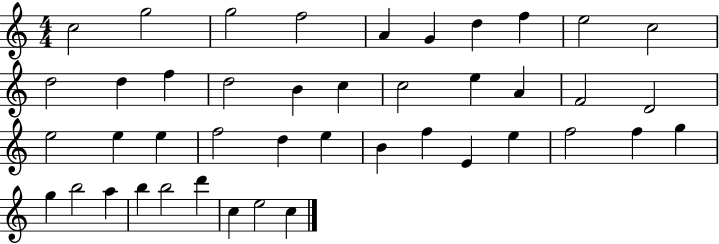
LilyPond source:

{
  \clef treble
  \numericTimeSignature
  \time 4/4
  \key c \major
  c''2 g''2 | g''2 f''2 | a'4 g'4 d''4 f''4 | e''2 c''2 | \break d''2 d''4 f''4 | d''2 b'4 c''4 | c''2 e''4 a'4 | f'2 d'2 | \break e''2 e''4 e''4 | f''2 d''4 e''4 | b'4 f''4 e'4 e''4 | f''2 f''4 g''4 | \break g''4 b''2 a''4 | b''4 b''2 d'''4 | c''4 e''2 c''4 | \bar "|."
}